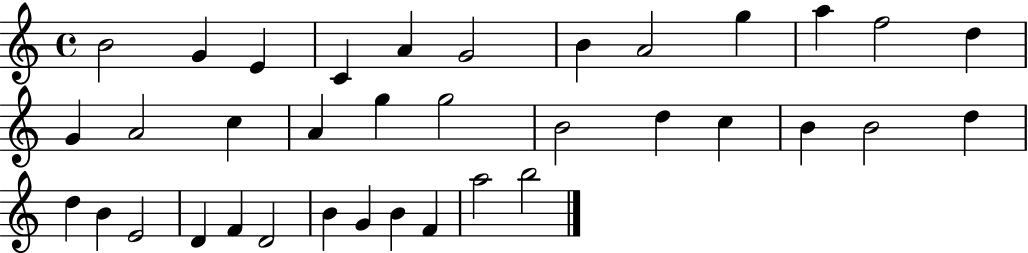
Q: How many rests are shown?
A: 0